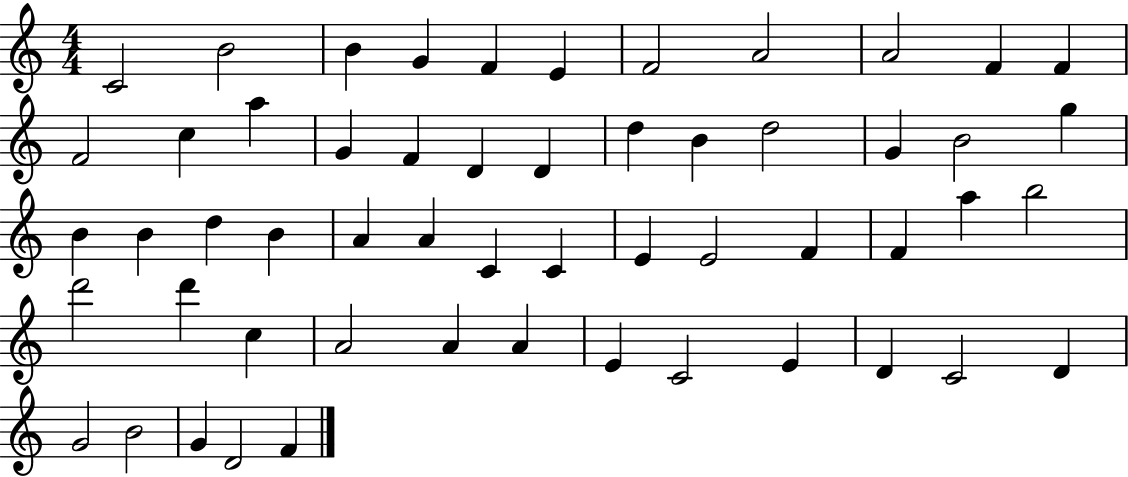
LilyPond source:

{
  \clef treble
  \numericTimeSignature
  \time 4/4
  \key c \major
  c'2 b'2 | b'4 g'4 f'4 e'4 | f'2 a'2 | a'2 f'4 f'4 | \break f'2 c''4 a''4 | g'4 f'4 d'4 d'4 | d''4 b'4 d''2 | g'4 b'2 g''4 | \break b'4 b'4 d''4 b'4 | a'4 a'4 c'4 c'4 | e'4 e'2 f'4 | f'4 a''4 b''2 | \break d'''2 d'''4 c''4 | a'2 a'4 a'4 | e'4 c'2 e'4 | d'4 c'2 d'4 | \break g'2 b'2 | g'4 d'2 f'4 | \bar "|."
}